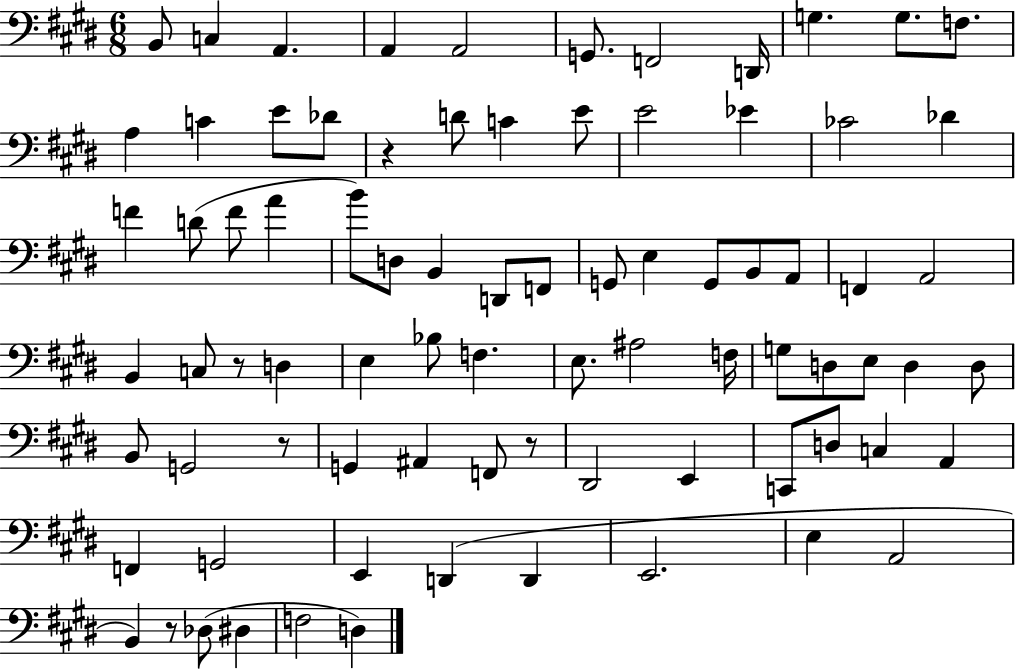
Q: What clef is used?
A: bass